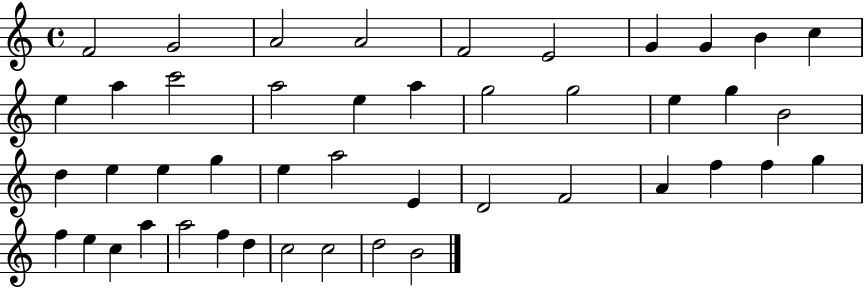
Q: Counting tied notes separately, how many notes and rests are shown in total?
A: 45